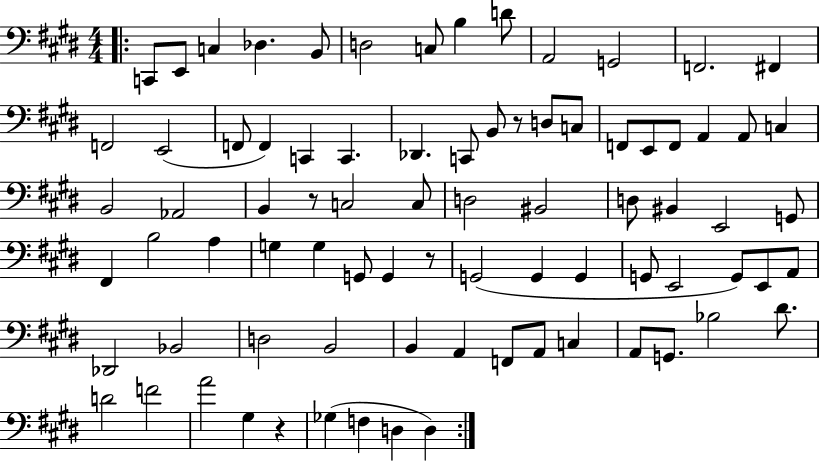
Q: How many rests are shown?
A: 4